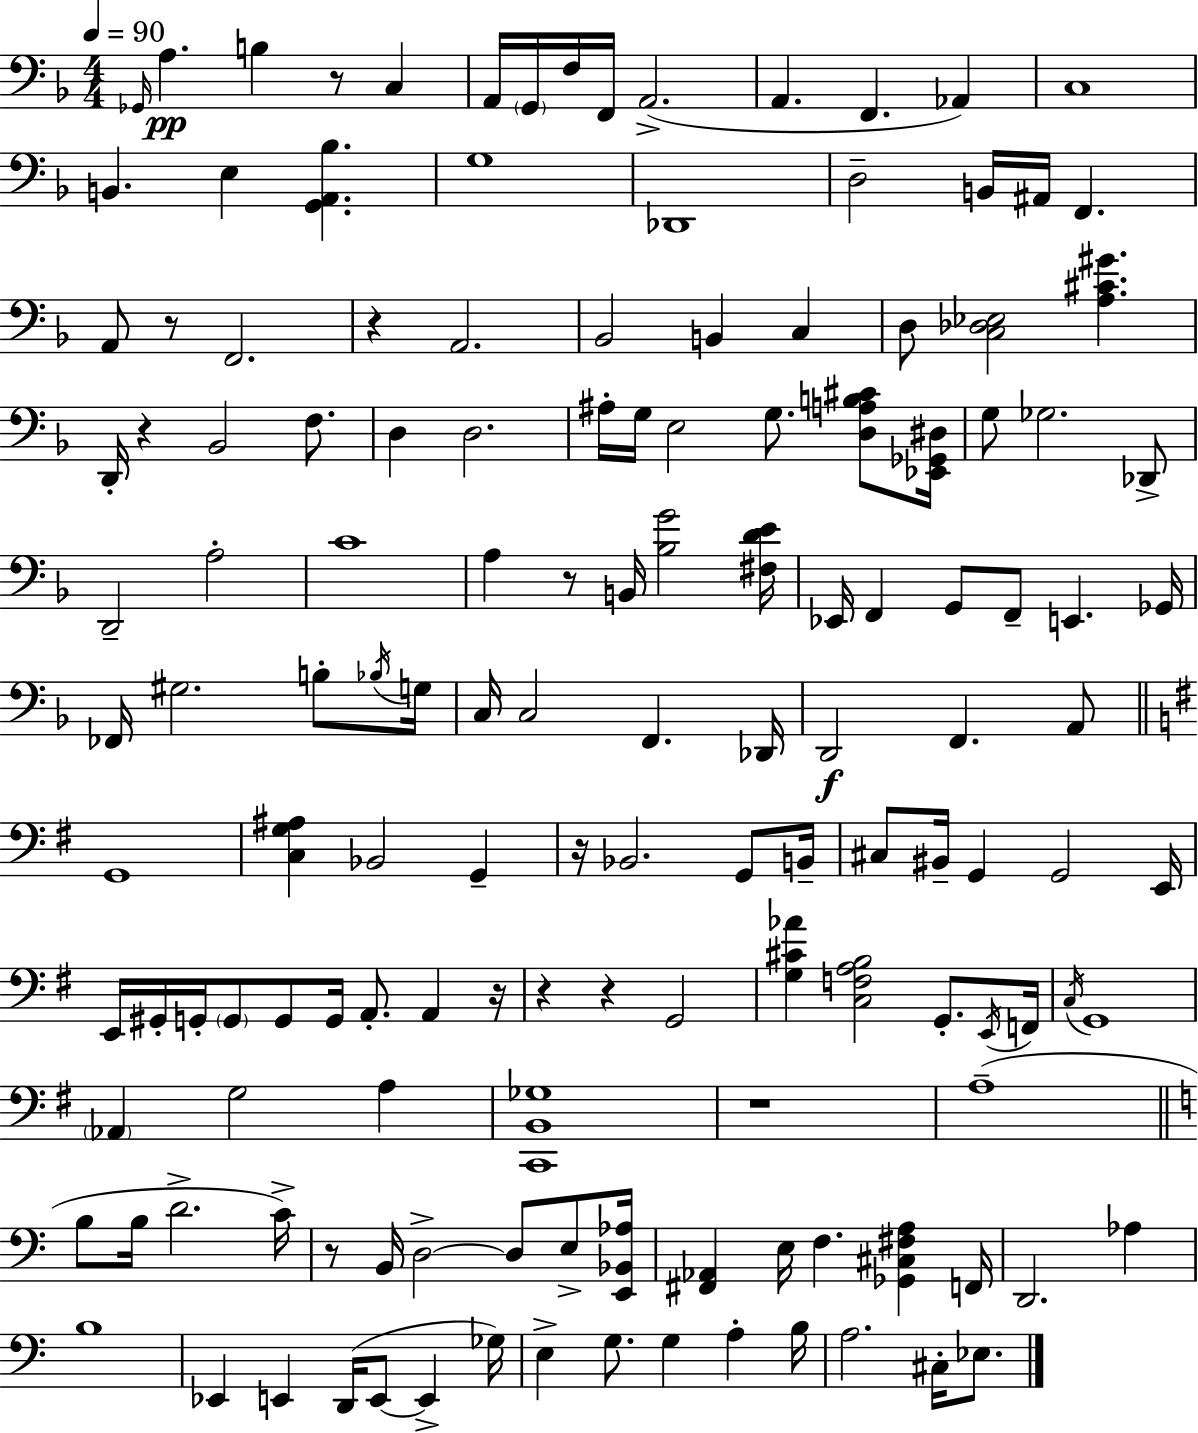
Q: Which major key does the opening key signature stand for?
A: F major